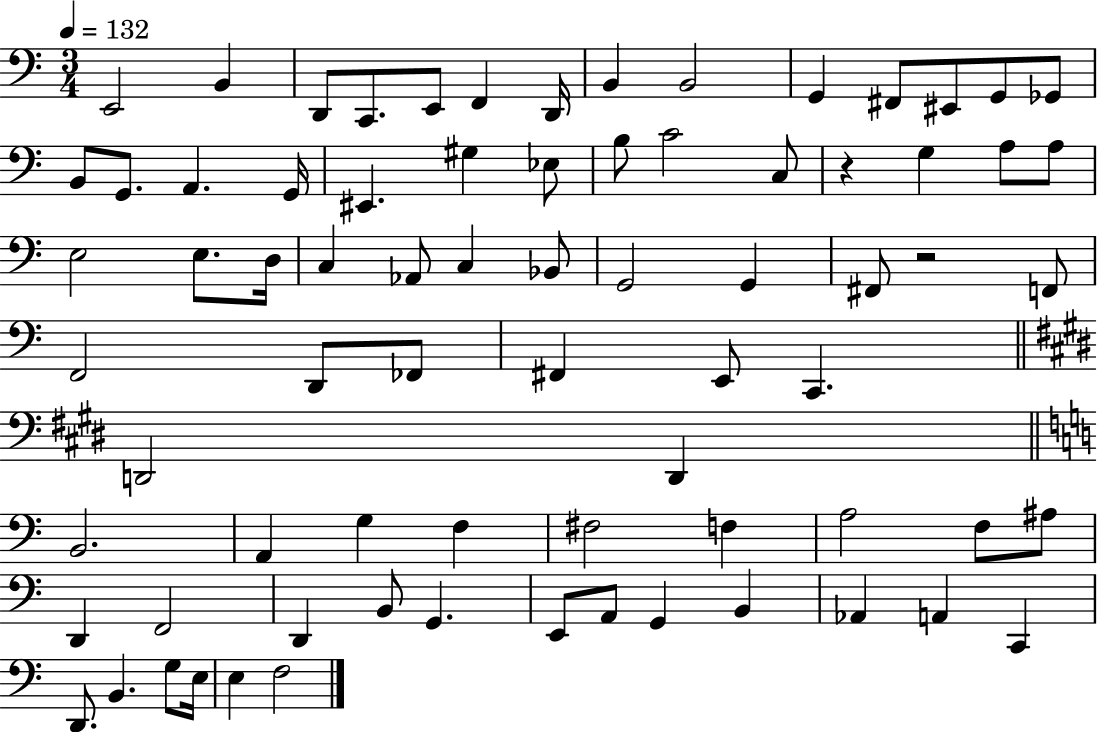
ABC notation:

X:1
T:
M:3/4
L:1/8
Q:1/4=132
K:C clef=bass
E,,4 B,,2 | D,, C,,3/2 E,, F,,2 D,,/2 | B,,2 B,,4 | G,,2 ^F,, ^E,, G,, _G,, |
B,, G,,3/2 A,,3 G,,/2 | ^E,,3 ^G,2 _E, | B, C4 C, | z2 G,2 A, A, |
E,4 E,3/2 D,/2 | C,2 _A,, C,2 _B,, | G,,4 G,,2 | ^F,, z4 =F,, |
F,,4 D,, _F,, | ^F,,2 E,, C,,3 ||
K:E clef=bass
=D,,4 =D,,2 ||
K:Am clef=bass
B,,6 | A,,2 G,2 F,2 | ^F,4 =F,2 | A,4 F, ^A, |
D,,2 F,,4 | D,,2 B,, G,,3 | E,, A,, G,,2 B,,2 | _A,,2 =A,,2 C,,2 |
D,,3/2 B,,3 G, E,/2 | E,2 F,4 |]